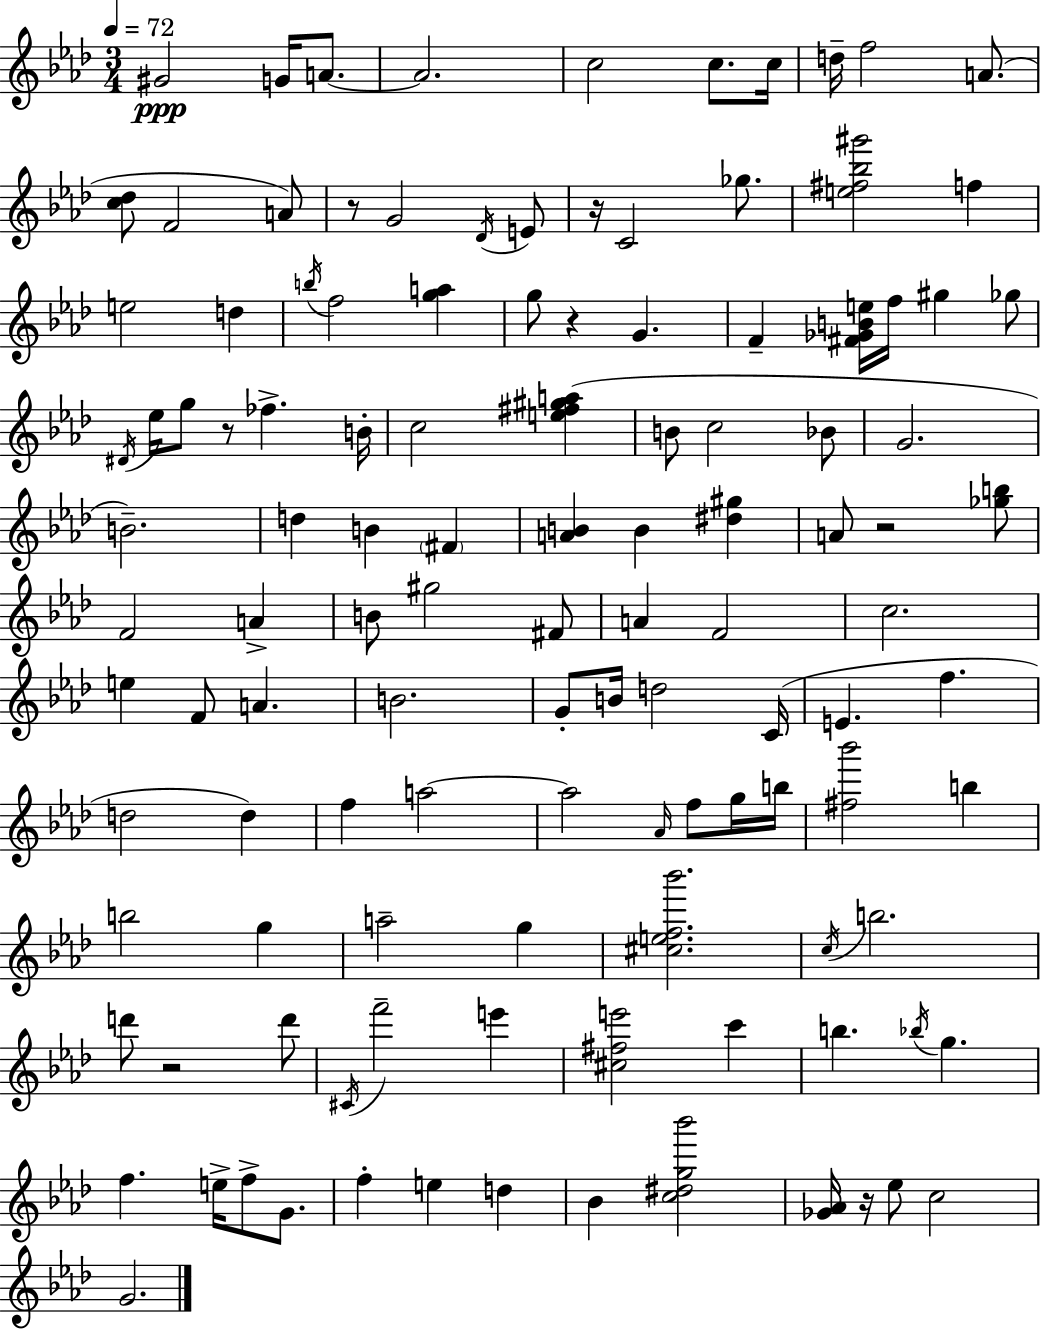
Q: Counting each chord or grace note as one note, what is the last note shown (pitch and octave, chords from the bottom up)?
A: G4